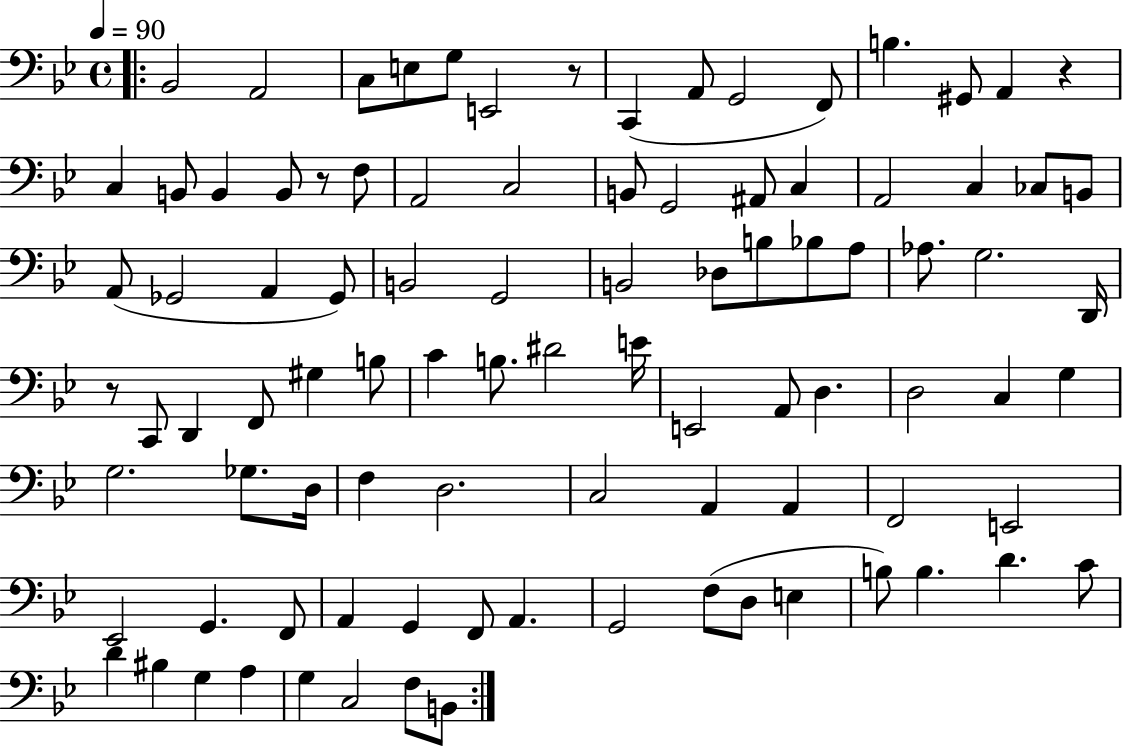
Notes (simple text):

Bb2/h A2/h C3/e E3/e G3/e E2/h R/e C2/q A2/e G2/h F2/e B3/q. G#2/e A2/q R/q C3/q B2/e B2/q B2/e R/e F3/e A2/h C3/h B2/e G2/h A#2/e C3/q A2/h C3/q Cb3/e B2/e A2/e Gb2/h A2/q Gb2/e B2/h G2/h B2/h Db3/e B3/e Bb3/e A3/e Ab3/e. G3/h. D2/s R/e C2/e D2/q F2/e G#3/q B3/e C4/q B3/e. D#4/h E4/s E2/h A2/e D3/q. D3/h C3/q G3/q G3/h. Gb3/e. D3/s F3/q D3/h. C3/h A2/q A2/q F2/h E2/h Eb2/h G2/q. F2/e A2/q G2/q F2/e A2/q. G2/h F3/e D3/e E3/q B3/e B3/q. D4/q. C4/e D4/q B#3/q G3/q A3/q G3/q C3/h F3/e B2/e